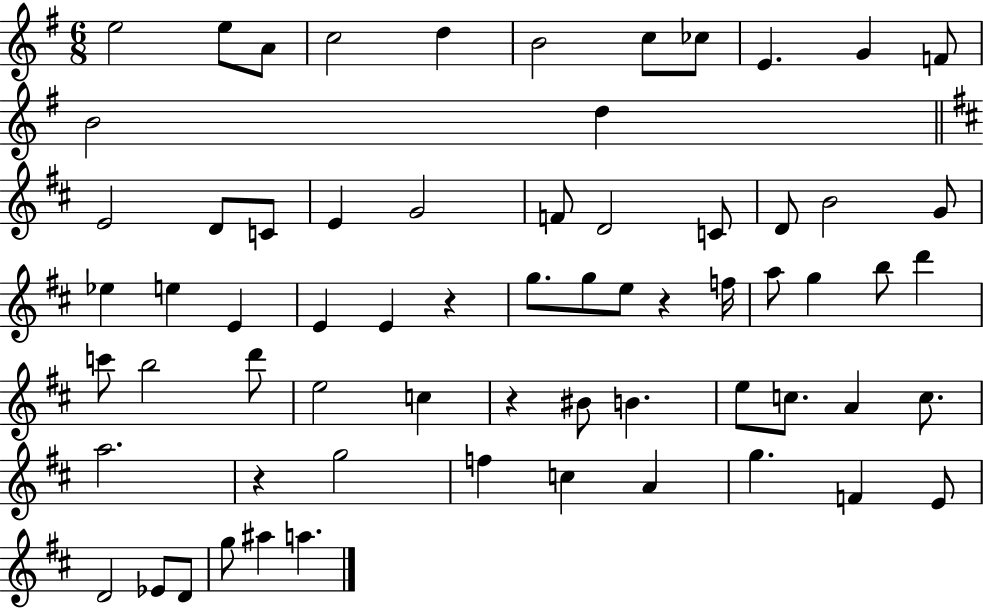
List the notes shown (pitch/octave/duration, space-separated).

E5/h E5/e A4/e C5/h D5/q B4/h C5/e Cb5/e E4/q. G4/q F4/e B4/h D5/q E4/h D4/e C4/e E4/q G4/h F4/e D4/h C4/e D4/e B4/h G4/e Eb5/q E5/q E4/q E4/q E4/q R/q G5/e. G5/e E5/e R/q F5/s A5/e G5/q B5/e D6/q C6/e B5/h D6/e E5/h C5/q R/q B#4/e B4/q. E5/e C5/e. A4/q C5/e. A5/h. R/q G5/h F5/q C5/q A4/q G5/q. F4/q E4/e D4/h Eb4/e D4/e G5/e A#5/q A5/q.